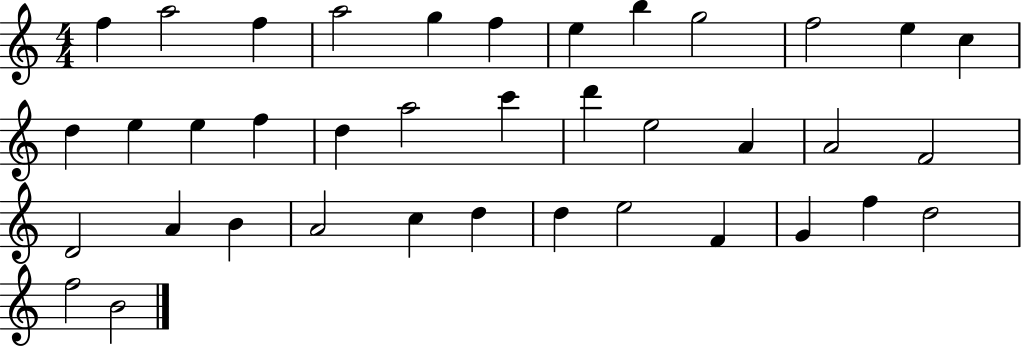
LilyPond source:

{
  \clef treble
  \numericTimeSignature
  \time 4/4
  \key c \major
  f''4 a''2 f''4 | a''2 g''4 f''4 | e''4 b''4 g''2 | f''2 e''4 c''4 | \break d''4 e''4 e''4 f''4 | d''4 a''2 c'''4 | d'''4 e''2 a'4 | a'2 f'2 | \break d'2 a'4 b'4 | a'2 c''4 d''4 | d''4 e''2 f'4 | g'4 f''4 d''2 | \break f''2 b'2 | \bar "|."
}